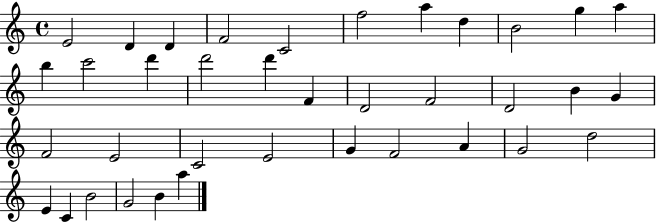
X:1
T:
M:C
L:1/8
K:C
E4 D2 D2 | F4 C4 | f4 a2 d2 | B4 g2 a2 |
b2 c'4 d'2 | d'4 d'2 F2 | D4 F4 | D4 B2 G2 |
F4 E4 | C4 E4 | G2 F4 A2 | G4 d4 |
E2 C2 B4 | G4 B2 a2 |]